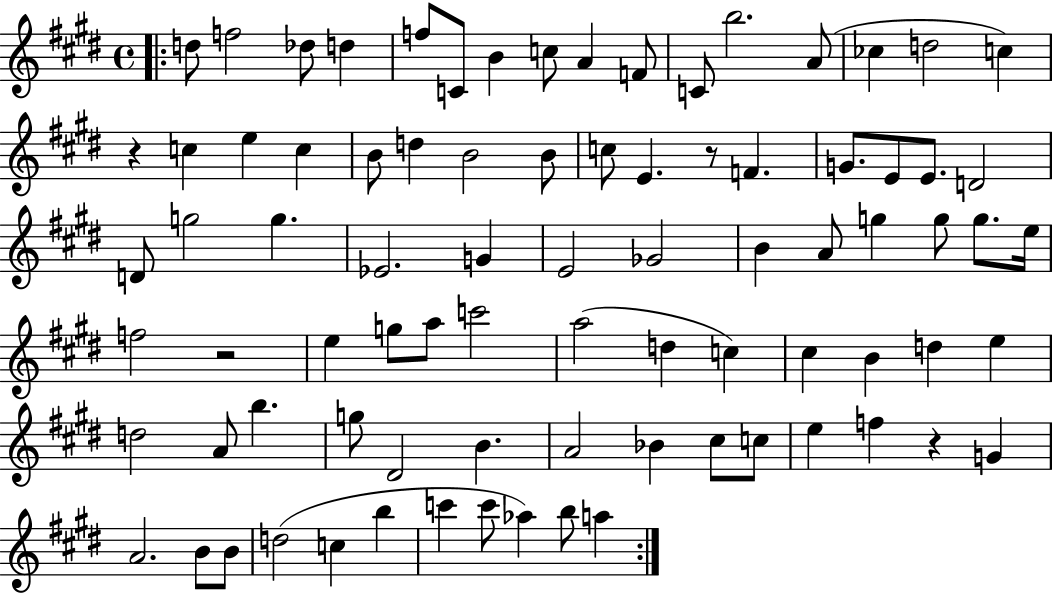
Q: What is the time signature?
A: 4/4